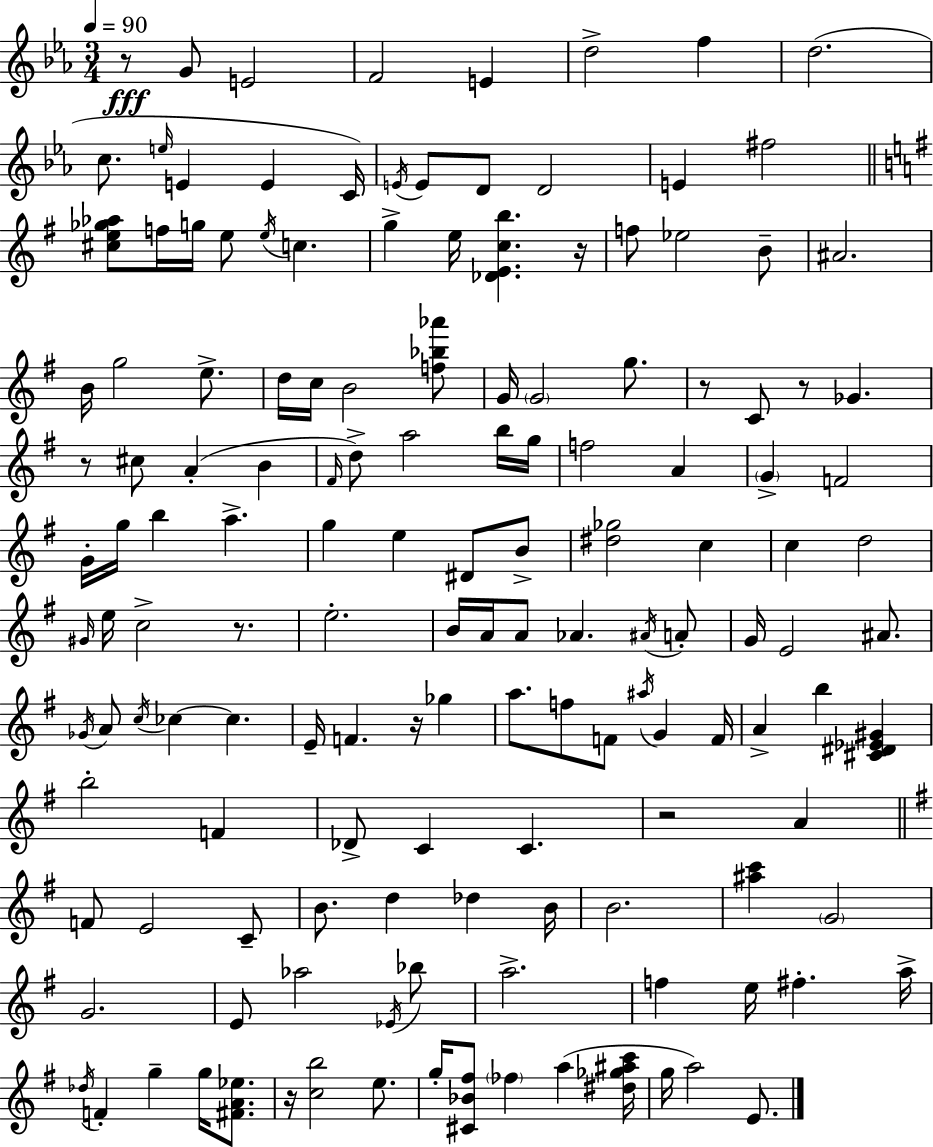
{
  \clef treble
  \numericTimeSignature
  \time 3/4
  \key ees \major
  \tempo 4 = 90
  r8\fff g'8 e'2 | f'2 e'4 | d''2-> f''4 | d''2.( | \break c''8. \grace { e''16 } e'4 e'4 c'16) | \acciaccatura { e'16 } e'8 d'8 d'2 | e'4 fis''2 | \bar "||" \break \key g \major <cis'' e'' ges'' aes''>8 f''16 g''16 e''8 \acciaccatura { e''16 } c''4. | g''4-> e''16 <des' e' c'' b''>4. r16 | f''8 ees''2 b'8-- | ais'2. | \break b'16 g''2 e''8.-> | d''16 c''16 b'2 <f'' bes'' aes'''>8 | g'16 \parenthesize g'2 g''8. | r8 c'8 r8 ges'4. | \break r8 cis''8 a'4-.( b'4 | \grace { fis'16 } d''8->) a''2 b''16 g''16 | f''2 a'4 | \parenthesize g'4-> f'2 | \break g'16-. g''16 b''4 a''4.-> | g''4 e''4 dis'8 b'8-> | <dis'' ges''>2 c''4 | c''4 d''2 | \break \grace { gis'16 } e''16 c''2-> r8. | e''2.-. | b'16 a'16 a'8 aes'4. \acciaccatura { ais'16 } a'8-. | g'16 e'2 ais'8. | \break \acciaccatura { ges'16 } a'8 \acciaccatura { c''16 } ces''4~ ces''4. | e'16-- f'4. r16 ges''4 | a''8. f''8 f'8 \acciaccatura { ais''16 } g'4 f'16 | a'4-> b''4 <cis' dis' ees' gis'>4 | \break b''2-. f'4 | des'8-> c'4 c'4. | r2 a'4 | \bar "||" \break \key e \minor f'8 e'2 c'8-- | b'8. d''4 des''4 b'16 | b'2. | <ais'' c'''>4 \parenthesize g'2 | \break g'2. | e'8 aes''2 \acciaccatura { ees'16 } bes''8 | a''2.-> | f''4 e''16 fis''4.-. a''16-> | \break \acciaccatura { des''16 } f'4-. g''4-- g''16 <fis' a' ees''>8. | r16 <c'' b''>2 e''8. | g''16-. <cis' bes' fis''>8 \parenthesize fes''4 a''4( <dis'' ges'' ais'' c'''>16 | g''16 a''2) e'8. | \break \bar "|."
}